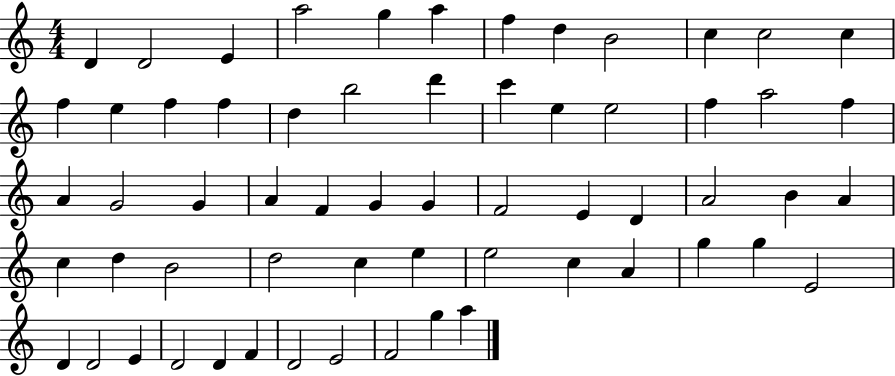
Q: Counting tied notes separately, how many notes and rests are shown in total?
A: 61